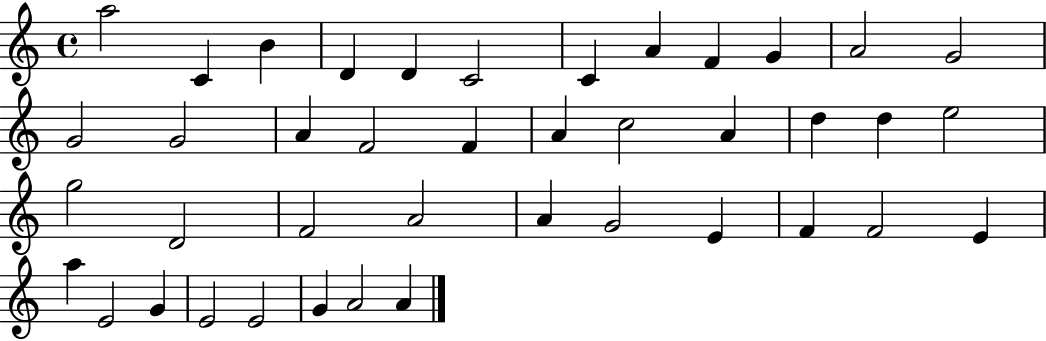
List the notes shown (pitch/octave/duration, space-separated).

A5/h C4/q B4/q D4/q D4/q C4/h C4/q A4/q F4/q G4/q A4/h G4/h G4/h G4/h A4/q F4/h F4/q A4/q C5/h A4/q D5/q D5/q E5/h G5/h D4/h F4/h A4/h A4/q G4/h E4/q F4/q F4/h E4/q A5/q E4/h G4/q E4/h E4/h G4/q A4/h A4/q